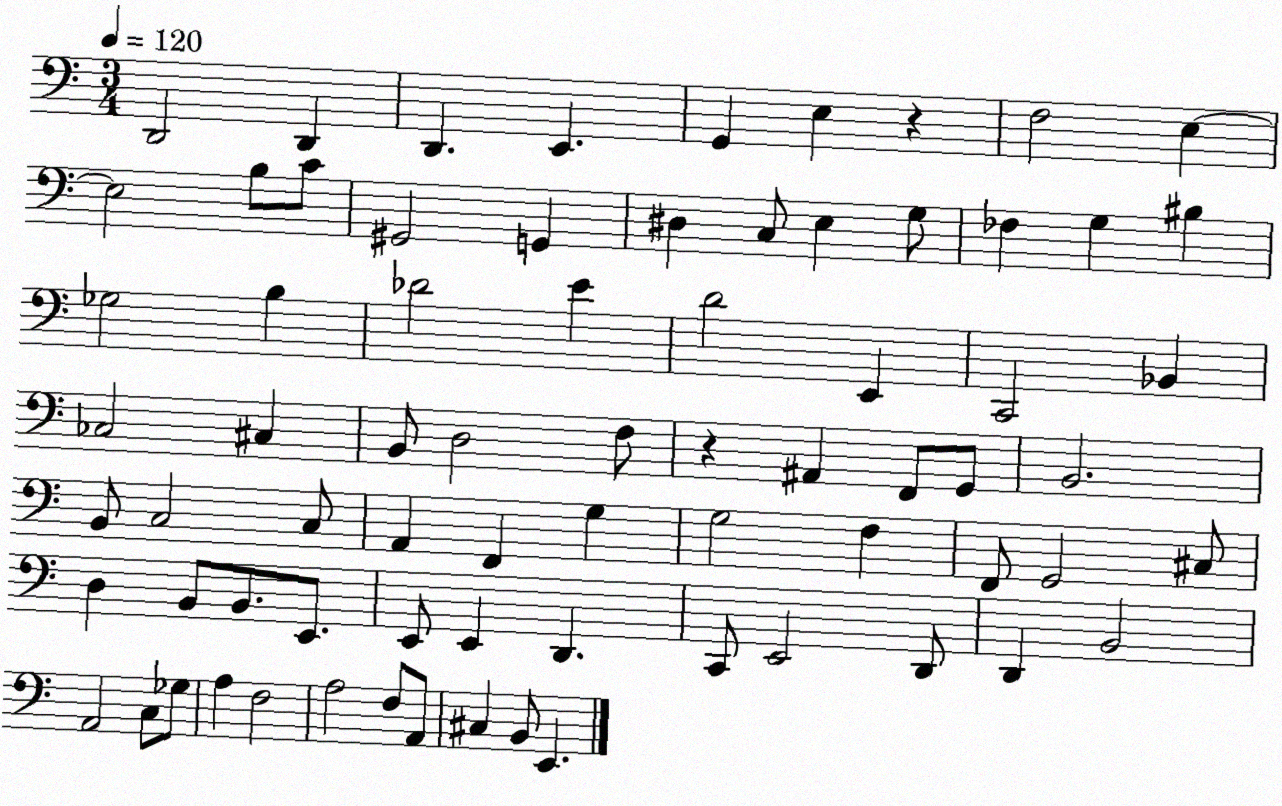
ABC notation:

X:1
T:
M:3/4
L:1/8
Q:1/4=120
K:C clef=bass
D,,4 D,,2 | D,,3 E,,3 | G,,2 E,2 z2 | F,4 E,2- |
E,4 B, C | ^G,,4 =G,,2 | ^D,2 C, E,2 G, | _F,2 G,2 ^B,2 |
_G,4 B,2 | _D4 E2 | D4 E,,2 | C,,4 _B,,2 |
_C,4 ^C,2 | B,, D,4 F, | z2 ^A,,2 F,, G,, | B,,6 |
B,, C,4 C, | A,,2 F,,2 G,2 | G,4 F,2 | F,, G,,4 ^C, |
D,2 B,, B,,3/2 E,,3/2 | E,, E,,2 D,,3 | C,, E,,4 D,, | D,,2 B,,4 |
A,,4 C, _G, | A,2 F,4 | A,4 F, A,, | ^C,2 B,, E,,3 |]